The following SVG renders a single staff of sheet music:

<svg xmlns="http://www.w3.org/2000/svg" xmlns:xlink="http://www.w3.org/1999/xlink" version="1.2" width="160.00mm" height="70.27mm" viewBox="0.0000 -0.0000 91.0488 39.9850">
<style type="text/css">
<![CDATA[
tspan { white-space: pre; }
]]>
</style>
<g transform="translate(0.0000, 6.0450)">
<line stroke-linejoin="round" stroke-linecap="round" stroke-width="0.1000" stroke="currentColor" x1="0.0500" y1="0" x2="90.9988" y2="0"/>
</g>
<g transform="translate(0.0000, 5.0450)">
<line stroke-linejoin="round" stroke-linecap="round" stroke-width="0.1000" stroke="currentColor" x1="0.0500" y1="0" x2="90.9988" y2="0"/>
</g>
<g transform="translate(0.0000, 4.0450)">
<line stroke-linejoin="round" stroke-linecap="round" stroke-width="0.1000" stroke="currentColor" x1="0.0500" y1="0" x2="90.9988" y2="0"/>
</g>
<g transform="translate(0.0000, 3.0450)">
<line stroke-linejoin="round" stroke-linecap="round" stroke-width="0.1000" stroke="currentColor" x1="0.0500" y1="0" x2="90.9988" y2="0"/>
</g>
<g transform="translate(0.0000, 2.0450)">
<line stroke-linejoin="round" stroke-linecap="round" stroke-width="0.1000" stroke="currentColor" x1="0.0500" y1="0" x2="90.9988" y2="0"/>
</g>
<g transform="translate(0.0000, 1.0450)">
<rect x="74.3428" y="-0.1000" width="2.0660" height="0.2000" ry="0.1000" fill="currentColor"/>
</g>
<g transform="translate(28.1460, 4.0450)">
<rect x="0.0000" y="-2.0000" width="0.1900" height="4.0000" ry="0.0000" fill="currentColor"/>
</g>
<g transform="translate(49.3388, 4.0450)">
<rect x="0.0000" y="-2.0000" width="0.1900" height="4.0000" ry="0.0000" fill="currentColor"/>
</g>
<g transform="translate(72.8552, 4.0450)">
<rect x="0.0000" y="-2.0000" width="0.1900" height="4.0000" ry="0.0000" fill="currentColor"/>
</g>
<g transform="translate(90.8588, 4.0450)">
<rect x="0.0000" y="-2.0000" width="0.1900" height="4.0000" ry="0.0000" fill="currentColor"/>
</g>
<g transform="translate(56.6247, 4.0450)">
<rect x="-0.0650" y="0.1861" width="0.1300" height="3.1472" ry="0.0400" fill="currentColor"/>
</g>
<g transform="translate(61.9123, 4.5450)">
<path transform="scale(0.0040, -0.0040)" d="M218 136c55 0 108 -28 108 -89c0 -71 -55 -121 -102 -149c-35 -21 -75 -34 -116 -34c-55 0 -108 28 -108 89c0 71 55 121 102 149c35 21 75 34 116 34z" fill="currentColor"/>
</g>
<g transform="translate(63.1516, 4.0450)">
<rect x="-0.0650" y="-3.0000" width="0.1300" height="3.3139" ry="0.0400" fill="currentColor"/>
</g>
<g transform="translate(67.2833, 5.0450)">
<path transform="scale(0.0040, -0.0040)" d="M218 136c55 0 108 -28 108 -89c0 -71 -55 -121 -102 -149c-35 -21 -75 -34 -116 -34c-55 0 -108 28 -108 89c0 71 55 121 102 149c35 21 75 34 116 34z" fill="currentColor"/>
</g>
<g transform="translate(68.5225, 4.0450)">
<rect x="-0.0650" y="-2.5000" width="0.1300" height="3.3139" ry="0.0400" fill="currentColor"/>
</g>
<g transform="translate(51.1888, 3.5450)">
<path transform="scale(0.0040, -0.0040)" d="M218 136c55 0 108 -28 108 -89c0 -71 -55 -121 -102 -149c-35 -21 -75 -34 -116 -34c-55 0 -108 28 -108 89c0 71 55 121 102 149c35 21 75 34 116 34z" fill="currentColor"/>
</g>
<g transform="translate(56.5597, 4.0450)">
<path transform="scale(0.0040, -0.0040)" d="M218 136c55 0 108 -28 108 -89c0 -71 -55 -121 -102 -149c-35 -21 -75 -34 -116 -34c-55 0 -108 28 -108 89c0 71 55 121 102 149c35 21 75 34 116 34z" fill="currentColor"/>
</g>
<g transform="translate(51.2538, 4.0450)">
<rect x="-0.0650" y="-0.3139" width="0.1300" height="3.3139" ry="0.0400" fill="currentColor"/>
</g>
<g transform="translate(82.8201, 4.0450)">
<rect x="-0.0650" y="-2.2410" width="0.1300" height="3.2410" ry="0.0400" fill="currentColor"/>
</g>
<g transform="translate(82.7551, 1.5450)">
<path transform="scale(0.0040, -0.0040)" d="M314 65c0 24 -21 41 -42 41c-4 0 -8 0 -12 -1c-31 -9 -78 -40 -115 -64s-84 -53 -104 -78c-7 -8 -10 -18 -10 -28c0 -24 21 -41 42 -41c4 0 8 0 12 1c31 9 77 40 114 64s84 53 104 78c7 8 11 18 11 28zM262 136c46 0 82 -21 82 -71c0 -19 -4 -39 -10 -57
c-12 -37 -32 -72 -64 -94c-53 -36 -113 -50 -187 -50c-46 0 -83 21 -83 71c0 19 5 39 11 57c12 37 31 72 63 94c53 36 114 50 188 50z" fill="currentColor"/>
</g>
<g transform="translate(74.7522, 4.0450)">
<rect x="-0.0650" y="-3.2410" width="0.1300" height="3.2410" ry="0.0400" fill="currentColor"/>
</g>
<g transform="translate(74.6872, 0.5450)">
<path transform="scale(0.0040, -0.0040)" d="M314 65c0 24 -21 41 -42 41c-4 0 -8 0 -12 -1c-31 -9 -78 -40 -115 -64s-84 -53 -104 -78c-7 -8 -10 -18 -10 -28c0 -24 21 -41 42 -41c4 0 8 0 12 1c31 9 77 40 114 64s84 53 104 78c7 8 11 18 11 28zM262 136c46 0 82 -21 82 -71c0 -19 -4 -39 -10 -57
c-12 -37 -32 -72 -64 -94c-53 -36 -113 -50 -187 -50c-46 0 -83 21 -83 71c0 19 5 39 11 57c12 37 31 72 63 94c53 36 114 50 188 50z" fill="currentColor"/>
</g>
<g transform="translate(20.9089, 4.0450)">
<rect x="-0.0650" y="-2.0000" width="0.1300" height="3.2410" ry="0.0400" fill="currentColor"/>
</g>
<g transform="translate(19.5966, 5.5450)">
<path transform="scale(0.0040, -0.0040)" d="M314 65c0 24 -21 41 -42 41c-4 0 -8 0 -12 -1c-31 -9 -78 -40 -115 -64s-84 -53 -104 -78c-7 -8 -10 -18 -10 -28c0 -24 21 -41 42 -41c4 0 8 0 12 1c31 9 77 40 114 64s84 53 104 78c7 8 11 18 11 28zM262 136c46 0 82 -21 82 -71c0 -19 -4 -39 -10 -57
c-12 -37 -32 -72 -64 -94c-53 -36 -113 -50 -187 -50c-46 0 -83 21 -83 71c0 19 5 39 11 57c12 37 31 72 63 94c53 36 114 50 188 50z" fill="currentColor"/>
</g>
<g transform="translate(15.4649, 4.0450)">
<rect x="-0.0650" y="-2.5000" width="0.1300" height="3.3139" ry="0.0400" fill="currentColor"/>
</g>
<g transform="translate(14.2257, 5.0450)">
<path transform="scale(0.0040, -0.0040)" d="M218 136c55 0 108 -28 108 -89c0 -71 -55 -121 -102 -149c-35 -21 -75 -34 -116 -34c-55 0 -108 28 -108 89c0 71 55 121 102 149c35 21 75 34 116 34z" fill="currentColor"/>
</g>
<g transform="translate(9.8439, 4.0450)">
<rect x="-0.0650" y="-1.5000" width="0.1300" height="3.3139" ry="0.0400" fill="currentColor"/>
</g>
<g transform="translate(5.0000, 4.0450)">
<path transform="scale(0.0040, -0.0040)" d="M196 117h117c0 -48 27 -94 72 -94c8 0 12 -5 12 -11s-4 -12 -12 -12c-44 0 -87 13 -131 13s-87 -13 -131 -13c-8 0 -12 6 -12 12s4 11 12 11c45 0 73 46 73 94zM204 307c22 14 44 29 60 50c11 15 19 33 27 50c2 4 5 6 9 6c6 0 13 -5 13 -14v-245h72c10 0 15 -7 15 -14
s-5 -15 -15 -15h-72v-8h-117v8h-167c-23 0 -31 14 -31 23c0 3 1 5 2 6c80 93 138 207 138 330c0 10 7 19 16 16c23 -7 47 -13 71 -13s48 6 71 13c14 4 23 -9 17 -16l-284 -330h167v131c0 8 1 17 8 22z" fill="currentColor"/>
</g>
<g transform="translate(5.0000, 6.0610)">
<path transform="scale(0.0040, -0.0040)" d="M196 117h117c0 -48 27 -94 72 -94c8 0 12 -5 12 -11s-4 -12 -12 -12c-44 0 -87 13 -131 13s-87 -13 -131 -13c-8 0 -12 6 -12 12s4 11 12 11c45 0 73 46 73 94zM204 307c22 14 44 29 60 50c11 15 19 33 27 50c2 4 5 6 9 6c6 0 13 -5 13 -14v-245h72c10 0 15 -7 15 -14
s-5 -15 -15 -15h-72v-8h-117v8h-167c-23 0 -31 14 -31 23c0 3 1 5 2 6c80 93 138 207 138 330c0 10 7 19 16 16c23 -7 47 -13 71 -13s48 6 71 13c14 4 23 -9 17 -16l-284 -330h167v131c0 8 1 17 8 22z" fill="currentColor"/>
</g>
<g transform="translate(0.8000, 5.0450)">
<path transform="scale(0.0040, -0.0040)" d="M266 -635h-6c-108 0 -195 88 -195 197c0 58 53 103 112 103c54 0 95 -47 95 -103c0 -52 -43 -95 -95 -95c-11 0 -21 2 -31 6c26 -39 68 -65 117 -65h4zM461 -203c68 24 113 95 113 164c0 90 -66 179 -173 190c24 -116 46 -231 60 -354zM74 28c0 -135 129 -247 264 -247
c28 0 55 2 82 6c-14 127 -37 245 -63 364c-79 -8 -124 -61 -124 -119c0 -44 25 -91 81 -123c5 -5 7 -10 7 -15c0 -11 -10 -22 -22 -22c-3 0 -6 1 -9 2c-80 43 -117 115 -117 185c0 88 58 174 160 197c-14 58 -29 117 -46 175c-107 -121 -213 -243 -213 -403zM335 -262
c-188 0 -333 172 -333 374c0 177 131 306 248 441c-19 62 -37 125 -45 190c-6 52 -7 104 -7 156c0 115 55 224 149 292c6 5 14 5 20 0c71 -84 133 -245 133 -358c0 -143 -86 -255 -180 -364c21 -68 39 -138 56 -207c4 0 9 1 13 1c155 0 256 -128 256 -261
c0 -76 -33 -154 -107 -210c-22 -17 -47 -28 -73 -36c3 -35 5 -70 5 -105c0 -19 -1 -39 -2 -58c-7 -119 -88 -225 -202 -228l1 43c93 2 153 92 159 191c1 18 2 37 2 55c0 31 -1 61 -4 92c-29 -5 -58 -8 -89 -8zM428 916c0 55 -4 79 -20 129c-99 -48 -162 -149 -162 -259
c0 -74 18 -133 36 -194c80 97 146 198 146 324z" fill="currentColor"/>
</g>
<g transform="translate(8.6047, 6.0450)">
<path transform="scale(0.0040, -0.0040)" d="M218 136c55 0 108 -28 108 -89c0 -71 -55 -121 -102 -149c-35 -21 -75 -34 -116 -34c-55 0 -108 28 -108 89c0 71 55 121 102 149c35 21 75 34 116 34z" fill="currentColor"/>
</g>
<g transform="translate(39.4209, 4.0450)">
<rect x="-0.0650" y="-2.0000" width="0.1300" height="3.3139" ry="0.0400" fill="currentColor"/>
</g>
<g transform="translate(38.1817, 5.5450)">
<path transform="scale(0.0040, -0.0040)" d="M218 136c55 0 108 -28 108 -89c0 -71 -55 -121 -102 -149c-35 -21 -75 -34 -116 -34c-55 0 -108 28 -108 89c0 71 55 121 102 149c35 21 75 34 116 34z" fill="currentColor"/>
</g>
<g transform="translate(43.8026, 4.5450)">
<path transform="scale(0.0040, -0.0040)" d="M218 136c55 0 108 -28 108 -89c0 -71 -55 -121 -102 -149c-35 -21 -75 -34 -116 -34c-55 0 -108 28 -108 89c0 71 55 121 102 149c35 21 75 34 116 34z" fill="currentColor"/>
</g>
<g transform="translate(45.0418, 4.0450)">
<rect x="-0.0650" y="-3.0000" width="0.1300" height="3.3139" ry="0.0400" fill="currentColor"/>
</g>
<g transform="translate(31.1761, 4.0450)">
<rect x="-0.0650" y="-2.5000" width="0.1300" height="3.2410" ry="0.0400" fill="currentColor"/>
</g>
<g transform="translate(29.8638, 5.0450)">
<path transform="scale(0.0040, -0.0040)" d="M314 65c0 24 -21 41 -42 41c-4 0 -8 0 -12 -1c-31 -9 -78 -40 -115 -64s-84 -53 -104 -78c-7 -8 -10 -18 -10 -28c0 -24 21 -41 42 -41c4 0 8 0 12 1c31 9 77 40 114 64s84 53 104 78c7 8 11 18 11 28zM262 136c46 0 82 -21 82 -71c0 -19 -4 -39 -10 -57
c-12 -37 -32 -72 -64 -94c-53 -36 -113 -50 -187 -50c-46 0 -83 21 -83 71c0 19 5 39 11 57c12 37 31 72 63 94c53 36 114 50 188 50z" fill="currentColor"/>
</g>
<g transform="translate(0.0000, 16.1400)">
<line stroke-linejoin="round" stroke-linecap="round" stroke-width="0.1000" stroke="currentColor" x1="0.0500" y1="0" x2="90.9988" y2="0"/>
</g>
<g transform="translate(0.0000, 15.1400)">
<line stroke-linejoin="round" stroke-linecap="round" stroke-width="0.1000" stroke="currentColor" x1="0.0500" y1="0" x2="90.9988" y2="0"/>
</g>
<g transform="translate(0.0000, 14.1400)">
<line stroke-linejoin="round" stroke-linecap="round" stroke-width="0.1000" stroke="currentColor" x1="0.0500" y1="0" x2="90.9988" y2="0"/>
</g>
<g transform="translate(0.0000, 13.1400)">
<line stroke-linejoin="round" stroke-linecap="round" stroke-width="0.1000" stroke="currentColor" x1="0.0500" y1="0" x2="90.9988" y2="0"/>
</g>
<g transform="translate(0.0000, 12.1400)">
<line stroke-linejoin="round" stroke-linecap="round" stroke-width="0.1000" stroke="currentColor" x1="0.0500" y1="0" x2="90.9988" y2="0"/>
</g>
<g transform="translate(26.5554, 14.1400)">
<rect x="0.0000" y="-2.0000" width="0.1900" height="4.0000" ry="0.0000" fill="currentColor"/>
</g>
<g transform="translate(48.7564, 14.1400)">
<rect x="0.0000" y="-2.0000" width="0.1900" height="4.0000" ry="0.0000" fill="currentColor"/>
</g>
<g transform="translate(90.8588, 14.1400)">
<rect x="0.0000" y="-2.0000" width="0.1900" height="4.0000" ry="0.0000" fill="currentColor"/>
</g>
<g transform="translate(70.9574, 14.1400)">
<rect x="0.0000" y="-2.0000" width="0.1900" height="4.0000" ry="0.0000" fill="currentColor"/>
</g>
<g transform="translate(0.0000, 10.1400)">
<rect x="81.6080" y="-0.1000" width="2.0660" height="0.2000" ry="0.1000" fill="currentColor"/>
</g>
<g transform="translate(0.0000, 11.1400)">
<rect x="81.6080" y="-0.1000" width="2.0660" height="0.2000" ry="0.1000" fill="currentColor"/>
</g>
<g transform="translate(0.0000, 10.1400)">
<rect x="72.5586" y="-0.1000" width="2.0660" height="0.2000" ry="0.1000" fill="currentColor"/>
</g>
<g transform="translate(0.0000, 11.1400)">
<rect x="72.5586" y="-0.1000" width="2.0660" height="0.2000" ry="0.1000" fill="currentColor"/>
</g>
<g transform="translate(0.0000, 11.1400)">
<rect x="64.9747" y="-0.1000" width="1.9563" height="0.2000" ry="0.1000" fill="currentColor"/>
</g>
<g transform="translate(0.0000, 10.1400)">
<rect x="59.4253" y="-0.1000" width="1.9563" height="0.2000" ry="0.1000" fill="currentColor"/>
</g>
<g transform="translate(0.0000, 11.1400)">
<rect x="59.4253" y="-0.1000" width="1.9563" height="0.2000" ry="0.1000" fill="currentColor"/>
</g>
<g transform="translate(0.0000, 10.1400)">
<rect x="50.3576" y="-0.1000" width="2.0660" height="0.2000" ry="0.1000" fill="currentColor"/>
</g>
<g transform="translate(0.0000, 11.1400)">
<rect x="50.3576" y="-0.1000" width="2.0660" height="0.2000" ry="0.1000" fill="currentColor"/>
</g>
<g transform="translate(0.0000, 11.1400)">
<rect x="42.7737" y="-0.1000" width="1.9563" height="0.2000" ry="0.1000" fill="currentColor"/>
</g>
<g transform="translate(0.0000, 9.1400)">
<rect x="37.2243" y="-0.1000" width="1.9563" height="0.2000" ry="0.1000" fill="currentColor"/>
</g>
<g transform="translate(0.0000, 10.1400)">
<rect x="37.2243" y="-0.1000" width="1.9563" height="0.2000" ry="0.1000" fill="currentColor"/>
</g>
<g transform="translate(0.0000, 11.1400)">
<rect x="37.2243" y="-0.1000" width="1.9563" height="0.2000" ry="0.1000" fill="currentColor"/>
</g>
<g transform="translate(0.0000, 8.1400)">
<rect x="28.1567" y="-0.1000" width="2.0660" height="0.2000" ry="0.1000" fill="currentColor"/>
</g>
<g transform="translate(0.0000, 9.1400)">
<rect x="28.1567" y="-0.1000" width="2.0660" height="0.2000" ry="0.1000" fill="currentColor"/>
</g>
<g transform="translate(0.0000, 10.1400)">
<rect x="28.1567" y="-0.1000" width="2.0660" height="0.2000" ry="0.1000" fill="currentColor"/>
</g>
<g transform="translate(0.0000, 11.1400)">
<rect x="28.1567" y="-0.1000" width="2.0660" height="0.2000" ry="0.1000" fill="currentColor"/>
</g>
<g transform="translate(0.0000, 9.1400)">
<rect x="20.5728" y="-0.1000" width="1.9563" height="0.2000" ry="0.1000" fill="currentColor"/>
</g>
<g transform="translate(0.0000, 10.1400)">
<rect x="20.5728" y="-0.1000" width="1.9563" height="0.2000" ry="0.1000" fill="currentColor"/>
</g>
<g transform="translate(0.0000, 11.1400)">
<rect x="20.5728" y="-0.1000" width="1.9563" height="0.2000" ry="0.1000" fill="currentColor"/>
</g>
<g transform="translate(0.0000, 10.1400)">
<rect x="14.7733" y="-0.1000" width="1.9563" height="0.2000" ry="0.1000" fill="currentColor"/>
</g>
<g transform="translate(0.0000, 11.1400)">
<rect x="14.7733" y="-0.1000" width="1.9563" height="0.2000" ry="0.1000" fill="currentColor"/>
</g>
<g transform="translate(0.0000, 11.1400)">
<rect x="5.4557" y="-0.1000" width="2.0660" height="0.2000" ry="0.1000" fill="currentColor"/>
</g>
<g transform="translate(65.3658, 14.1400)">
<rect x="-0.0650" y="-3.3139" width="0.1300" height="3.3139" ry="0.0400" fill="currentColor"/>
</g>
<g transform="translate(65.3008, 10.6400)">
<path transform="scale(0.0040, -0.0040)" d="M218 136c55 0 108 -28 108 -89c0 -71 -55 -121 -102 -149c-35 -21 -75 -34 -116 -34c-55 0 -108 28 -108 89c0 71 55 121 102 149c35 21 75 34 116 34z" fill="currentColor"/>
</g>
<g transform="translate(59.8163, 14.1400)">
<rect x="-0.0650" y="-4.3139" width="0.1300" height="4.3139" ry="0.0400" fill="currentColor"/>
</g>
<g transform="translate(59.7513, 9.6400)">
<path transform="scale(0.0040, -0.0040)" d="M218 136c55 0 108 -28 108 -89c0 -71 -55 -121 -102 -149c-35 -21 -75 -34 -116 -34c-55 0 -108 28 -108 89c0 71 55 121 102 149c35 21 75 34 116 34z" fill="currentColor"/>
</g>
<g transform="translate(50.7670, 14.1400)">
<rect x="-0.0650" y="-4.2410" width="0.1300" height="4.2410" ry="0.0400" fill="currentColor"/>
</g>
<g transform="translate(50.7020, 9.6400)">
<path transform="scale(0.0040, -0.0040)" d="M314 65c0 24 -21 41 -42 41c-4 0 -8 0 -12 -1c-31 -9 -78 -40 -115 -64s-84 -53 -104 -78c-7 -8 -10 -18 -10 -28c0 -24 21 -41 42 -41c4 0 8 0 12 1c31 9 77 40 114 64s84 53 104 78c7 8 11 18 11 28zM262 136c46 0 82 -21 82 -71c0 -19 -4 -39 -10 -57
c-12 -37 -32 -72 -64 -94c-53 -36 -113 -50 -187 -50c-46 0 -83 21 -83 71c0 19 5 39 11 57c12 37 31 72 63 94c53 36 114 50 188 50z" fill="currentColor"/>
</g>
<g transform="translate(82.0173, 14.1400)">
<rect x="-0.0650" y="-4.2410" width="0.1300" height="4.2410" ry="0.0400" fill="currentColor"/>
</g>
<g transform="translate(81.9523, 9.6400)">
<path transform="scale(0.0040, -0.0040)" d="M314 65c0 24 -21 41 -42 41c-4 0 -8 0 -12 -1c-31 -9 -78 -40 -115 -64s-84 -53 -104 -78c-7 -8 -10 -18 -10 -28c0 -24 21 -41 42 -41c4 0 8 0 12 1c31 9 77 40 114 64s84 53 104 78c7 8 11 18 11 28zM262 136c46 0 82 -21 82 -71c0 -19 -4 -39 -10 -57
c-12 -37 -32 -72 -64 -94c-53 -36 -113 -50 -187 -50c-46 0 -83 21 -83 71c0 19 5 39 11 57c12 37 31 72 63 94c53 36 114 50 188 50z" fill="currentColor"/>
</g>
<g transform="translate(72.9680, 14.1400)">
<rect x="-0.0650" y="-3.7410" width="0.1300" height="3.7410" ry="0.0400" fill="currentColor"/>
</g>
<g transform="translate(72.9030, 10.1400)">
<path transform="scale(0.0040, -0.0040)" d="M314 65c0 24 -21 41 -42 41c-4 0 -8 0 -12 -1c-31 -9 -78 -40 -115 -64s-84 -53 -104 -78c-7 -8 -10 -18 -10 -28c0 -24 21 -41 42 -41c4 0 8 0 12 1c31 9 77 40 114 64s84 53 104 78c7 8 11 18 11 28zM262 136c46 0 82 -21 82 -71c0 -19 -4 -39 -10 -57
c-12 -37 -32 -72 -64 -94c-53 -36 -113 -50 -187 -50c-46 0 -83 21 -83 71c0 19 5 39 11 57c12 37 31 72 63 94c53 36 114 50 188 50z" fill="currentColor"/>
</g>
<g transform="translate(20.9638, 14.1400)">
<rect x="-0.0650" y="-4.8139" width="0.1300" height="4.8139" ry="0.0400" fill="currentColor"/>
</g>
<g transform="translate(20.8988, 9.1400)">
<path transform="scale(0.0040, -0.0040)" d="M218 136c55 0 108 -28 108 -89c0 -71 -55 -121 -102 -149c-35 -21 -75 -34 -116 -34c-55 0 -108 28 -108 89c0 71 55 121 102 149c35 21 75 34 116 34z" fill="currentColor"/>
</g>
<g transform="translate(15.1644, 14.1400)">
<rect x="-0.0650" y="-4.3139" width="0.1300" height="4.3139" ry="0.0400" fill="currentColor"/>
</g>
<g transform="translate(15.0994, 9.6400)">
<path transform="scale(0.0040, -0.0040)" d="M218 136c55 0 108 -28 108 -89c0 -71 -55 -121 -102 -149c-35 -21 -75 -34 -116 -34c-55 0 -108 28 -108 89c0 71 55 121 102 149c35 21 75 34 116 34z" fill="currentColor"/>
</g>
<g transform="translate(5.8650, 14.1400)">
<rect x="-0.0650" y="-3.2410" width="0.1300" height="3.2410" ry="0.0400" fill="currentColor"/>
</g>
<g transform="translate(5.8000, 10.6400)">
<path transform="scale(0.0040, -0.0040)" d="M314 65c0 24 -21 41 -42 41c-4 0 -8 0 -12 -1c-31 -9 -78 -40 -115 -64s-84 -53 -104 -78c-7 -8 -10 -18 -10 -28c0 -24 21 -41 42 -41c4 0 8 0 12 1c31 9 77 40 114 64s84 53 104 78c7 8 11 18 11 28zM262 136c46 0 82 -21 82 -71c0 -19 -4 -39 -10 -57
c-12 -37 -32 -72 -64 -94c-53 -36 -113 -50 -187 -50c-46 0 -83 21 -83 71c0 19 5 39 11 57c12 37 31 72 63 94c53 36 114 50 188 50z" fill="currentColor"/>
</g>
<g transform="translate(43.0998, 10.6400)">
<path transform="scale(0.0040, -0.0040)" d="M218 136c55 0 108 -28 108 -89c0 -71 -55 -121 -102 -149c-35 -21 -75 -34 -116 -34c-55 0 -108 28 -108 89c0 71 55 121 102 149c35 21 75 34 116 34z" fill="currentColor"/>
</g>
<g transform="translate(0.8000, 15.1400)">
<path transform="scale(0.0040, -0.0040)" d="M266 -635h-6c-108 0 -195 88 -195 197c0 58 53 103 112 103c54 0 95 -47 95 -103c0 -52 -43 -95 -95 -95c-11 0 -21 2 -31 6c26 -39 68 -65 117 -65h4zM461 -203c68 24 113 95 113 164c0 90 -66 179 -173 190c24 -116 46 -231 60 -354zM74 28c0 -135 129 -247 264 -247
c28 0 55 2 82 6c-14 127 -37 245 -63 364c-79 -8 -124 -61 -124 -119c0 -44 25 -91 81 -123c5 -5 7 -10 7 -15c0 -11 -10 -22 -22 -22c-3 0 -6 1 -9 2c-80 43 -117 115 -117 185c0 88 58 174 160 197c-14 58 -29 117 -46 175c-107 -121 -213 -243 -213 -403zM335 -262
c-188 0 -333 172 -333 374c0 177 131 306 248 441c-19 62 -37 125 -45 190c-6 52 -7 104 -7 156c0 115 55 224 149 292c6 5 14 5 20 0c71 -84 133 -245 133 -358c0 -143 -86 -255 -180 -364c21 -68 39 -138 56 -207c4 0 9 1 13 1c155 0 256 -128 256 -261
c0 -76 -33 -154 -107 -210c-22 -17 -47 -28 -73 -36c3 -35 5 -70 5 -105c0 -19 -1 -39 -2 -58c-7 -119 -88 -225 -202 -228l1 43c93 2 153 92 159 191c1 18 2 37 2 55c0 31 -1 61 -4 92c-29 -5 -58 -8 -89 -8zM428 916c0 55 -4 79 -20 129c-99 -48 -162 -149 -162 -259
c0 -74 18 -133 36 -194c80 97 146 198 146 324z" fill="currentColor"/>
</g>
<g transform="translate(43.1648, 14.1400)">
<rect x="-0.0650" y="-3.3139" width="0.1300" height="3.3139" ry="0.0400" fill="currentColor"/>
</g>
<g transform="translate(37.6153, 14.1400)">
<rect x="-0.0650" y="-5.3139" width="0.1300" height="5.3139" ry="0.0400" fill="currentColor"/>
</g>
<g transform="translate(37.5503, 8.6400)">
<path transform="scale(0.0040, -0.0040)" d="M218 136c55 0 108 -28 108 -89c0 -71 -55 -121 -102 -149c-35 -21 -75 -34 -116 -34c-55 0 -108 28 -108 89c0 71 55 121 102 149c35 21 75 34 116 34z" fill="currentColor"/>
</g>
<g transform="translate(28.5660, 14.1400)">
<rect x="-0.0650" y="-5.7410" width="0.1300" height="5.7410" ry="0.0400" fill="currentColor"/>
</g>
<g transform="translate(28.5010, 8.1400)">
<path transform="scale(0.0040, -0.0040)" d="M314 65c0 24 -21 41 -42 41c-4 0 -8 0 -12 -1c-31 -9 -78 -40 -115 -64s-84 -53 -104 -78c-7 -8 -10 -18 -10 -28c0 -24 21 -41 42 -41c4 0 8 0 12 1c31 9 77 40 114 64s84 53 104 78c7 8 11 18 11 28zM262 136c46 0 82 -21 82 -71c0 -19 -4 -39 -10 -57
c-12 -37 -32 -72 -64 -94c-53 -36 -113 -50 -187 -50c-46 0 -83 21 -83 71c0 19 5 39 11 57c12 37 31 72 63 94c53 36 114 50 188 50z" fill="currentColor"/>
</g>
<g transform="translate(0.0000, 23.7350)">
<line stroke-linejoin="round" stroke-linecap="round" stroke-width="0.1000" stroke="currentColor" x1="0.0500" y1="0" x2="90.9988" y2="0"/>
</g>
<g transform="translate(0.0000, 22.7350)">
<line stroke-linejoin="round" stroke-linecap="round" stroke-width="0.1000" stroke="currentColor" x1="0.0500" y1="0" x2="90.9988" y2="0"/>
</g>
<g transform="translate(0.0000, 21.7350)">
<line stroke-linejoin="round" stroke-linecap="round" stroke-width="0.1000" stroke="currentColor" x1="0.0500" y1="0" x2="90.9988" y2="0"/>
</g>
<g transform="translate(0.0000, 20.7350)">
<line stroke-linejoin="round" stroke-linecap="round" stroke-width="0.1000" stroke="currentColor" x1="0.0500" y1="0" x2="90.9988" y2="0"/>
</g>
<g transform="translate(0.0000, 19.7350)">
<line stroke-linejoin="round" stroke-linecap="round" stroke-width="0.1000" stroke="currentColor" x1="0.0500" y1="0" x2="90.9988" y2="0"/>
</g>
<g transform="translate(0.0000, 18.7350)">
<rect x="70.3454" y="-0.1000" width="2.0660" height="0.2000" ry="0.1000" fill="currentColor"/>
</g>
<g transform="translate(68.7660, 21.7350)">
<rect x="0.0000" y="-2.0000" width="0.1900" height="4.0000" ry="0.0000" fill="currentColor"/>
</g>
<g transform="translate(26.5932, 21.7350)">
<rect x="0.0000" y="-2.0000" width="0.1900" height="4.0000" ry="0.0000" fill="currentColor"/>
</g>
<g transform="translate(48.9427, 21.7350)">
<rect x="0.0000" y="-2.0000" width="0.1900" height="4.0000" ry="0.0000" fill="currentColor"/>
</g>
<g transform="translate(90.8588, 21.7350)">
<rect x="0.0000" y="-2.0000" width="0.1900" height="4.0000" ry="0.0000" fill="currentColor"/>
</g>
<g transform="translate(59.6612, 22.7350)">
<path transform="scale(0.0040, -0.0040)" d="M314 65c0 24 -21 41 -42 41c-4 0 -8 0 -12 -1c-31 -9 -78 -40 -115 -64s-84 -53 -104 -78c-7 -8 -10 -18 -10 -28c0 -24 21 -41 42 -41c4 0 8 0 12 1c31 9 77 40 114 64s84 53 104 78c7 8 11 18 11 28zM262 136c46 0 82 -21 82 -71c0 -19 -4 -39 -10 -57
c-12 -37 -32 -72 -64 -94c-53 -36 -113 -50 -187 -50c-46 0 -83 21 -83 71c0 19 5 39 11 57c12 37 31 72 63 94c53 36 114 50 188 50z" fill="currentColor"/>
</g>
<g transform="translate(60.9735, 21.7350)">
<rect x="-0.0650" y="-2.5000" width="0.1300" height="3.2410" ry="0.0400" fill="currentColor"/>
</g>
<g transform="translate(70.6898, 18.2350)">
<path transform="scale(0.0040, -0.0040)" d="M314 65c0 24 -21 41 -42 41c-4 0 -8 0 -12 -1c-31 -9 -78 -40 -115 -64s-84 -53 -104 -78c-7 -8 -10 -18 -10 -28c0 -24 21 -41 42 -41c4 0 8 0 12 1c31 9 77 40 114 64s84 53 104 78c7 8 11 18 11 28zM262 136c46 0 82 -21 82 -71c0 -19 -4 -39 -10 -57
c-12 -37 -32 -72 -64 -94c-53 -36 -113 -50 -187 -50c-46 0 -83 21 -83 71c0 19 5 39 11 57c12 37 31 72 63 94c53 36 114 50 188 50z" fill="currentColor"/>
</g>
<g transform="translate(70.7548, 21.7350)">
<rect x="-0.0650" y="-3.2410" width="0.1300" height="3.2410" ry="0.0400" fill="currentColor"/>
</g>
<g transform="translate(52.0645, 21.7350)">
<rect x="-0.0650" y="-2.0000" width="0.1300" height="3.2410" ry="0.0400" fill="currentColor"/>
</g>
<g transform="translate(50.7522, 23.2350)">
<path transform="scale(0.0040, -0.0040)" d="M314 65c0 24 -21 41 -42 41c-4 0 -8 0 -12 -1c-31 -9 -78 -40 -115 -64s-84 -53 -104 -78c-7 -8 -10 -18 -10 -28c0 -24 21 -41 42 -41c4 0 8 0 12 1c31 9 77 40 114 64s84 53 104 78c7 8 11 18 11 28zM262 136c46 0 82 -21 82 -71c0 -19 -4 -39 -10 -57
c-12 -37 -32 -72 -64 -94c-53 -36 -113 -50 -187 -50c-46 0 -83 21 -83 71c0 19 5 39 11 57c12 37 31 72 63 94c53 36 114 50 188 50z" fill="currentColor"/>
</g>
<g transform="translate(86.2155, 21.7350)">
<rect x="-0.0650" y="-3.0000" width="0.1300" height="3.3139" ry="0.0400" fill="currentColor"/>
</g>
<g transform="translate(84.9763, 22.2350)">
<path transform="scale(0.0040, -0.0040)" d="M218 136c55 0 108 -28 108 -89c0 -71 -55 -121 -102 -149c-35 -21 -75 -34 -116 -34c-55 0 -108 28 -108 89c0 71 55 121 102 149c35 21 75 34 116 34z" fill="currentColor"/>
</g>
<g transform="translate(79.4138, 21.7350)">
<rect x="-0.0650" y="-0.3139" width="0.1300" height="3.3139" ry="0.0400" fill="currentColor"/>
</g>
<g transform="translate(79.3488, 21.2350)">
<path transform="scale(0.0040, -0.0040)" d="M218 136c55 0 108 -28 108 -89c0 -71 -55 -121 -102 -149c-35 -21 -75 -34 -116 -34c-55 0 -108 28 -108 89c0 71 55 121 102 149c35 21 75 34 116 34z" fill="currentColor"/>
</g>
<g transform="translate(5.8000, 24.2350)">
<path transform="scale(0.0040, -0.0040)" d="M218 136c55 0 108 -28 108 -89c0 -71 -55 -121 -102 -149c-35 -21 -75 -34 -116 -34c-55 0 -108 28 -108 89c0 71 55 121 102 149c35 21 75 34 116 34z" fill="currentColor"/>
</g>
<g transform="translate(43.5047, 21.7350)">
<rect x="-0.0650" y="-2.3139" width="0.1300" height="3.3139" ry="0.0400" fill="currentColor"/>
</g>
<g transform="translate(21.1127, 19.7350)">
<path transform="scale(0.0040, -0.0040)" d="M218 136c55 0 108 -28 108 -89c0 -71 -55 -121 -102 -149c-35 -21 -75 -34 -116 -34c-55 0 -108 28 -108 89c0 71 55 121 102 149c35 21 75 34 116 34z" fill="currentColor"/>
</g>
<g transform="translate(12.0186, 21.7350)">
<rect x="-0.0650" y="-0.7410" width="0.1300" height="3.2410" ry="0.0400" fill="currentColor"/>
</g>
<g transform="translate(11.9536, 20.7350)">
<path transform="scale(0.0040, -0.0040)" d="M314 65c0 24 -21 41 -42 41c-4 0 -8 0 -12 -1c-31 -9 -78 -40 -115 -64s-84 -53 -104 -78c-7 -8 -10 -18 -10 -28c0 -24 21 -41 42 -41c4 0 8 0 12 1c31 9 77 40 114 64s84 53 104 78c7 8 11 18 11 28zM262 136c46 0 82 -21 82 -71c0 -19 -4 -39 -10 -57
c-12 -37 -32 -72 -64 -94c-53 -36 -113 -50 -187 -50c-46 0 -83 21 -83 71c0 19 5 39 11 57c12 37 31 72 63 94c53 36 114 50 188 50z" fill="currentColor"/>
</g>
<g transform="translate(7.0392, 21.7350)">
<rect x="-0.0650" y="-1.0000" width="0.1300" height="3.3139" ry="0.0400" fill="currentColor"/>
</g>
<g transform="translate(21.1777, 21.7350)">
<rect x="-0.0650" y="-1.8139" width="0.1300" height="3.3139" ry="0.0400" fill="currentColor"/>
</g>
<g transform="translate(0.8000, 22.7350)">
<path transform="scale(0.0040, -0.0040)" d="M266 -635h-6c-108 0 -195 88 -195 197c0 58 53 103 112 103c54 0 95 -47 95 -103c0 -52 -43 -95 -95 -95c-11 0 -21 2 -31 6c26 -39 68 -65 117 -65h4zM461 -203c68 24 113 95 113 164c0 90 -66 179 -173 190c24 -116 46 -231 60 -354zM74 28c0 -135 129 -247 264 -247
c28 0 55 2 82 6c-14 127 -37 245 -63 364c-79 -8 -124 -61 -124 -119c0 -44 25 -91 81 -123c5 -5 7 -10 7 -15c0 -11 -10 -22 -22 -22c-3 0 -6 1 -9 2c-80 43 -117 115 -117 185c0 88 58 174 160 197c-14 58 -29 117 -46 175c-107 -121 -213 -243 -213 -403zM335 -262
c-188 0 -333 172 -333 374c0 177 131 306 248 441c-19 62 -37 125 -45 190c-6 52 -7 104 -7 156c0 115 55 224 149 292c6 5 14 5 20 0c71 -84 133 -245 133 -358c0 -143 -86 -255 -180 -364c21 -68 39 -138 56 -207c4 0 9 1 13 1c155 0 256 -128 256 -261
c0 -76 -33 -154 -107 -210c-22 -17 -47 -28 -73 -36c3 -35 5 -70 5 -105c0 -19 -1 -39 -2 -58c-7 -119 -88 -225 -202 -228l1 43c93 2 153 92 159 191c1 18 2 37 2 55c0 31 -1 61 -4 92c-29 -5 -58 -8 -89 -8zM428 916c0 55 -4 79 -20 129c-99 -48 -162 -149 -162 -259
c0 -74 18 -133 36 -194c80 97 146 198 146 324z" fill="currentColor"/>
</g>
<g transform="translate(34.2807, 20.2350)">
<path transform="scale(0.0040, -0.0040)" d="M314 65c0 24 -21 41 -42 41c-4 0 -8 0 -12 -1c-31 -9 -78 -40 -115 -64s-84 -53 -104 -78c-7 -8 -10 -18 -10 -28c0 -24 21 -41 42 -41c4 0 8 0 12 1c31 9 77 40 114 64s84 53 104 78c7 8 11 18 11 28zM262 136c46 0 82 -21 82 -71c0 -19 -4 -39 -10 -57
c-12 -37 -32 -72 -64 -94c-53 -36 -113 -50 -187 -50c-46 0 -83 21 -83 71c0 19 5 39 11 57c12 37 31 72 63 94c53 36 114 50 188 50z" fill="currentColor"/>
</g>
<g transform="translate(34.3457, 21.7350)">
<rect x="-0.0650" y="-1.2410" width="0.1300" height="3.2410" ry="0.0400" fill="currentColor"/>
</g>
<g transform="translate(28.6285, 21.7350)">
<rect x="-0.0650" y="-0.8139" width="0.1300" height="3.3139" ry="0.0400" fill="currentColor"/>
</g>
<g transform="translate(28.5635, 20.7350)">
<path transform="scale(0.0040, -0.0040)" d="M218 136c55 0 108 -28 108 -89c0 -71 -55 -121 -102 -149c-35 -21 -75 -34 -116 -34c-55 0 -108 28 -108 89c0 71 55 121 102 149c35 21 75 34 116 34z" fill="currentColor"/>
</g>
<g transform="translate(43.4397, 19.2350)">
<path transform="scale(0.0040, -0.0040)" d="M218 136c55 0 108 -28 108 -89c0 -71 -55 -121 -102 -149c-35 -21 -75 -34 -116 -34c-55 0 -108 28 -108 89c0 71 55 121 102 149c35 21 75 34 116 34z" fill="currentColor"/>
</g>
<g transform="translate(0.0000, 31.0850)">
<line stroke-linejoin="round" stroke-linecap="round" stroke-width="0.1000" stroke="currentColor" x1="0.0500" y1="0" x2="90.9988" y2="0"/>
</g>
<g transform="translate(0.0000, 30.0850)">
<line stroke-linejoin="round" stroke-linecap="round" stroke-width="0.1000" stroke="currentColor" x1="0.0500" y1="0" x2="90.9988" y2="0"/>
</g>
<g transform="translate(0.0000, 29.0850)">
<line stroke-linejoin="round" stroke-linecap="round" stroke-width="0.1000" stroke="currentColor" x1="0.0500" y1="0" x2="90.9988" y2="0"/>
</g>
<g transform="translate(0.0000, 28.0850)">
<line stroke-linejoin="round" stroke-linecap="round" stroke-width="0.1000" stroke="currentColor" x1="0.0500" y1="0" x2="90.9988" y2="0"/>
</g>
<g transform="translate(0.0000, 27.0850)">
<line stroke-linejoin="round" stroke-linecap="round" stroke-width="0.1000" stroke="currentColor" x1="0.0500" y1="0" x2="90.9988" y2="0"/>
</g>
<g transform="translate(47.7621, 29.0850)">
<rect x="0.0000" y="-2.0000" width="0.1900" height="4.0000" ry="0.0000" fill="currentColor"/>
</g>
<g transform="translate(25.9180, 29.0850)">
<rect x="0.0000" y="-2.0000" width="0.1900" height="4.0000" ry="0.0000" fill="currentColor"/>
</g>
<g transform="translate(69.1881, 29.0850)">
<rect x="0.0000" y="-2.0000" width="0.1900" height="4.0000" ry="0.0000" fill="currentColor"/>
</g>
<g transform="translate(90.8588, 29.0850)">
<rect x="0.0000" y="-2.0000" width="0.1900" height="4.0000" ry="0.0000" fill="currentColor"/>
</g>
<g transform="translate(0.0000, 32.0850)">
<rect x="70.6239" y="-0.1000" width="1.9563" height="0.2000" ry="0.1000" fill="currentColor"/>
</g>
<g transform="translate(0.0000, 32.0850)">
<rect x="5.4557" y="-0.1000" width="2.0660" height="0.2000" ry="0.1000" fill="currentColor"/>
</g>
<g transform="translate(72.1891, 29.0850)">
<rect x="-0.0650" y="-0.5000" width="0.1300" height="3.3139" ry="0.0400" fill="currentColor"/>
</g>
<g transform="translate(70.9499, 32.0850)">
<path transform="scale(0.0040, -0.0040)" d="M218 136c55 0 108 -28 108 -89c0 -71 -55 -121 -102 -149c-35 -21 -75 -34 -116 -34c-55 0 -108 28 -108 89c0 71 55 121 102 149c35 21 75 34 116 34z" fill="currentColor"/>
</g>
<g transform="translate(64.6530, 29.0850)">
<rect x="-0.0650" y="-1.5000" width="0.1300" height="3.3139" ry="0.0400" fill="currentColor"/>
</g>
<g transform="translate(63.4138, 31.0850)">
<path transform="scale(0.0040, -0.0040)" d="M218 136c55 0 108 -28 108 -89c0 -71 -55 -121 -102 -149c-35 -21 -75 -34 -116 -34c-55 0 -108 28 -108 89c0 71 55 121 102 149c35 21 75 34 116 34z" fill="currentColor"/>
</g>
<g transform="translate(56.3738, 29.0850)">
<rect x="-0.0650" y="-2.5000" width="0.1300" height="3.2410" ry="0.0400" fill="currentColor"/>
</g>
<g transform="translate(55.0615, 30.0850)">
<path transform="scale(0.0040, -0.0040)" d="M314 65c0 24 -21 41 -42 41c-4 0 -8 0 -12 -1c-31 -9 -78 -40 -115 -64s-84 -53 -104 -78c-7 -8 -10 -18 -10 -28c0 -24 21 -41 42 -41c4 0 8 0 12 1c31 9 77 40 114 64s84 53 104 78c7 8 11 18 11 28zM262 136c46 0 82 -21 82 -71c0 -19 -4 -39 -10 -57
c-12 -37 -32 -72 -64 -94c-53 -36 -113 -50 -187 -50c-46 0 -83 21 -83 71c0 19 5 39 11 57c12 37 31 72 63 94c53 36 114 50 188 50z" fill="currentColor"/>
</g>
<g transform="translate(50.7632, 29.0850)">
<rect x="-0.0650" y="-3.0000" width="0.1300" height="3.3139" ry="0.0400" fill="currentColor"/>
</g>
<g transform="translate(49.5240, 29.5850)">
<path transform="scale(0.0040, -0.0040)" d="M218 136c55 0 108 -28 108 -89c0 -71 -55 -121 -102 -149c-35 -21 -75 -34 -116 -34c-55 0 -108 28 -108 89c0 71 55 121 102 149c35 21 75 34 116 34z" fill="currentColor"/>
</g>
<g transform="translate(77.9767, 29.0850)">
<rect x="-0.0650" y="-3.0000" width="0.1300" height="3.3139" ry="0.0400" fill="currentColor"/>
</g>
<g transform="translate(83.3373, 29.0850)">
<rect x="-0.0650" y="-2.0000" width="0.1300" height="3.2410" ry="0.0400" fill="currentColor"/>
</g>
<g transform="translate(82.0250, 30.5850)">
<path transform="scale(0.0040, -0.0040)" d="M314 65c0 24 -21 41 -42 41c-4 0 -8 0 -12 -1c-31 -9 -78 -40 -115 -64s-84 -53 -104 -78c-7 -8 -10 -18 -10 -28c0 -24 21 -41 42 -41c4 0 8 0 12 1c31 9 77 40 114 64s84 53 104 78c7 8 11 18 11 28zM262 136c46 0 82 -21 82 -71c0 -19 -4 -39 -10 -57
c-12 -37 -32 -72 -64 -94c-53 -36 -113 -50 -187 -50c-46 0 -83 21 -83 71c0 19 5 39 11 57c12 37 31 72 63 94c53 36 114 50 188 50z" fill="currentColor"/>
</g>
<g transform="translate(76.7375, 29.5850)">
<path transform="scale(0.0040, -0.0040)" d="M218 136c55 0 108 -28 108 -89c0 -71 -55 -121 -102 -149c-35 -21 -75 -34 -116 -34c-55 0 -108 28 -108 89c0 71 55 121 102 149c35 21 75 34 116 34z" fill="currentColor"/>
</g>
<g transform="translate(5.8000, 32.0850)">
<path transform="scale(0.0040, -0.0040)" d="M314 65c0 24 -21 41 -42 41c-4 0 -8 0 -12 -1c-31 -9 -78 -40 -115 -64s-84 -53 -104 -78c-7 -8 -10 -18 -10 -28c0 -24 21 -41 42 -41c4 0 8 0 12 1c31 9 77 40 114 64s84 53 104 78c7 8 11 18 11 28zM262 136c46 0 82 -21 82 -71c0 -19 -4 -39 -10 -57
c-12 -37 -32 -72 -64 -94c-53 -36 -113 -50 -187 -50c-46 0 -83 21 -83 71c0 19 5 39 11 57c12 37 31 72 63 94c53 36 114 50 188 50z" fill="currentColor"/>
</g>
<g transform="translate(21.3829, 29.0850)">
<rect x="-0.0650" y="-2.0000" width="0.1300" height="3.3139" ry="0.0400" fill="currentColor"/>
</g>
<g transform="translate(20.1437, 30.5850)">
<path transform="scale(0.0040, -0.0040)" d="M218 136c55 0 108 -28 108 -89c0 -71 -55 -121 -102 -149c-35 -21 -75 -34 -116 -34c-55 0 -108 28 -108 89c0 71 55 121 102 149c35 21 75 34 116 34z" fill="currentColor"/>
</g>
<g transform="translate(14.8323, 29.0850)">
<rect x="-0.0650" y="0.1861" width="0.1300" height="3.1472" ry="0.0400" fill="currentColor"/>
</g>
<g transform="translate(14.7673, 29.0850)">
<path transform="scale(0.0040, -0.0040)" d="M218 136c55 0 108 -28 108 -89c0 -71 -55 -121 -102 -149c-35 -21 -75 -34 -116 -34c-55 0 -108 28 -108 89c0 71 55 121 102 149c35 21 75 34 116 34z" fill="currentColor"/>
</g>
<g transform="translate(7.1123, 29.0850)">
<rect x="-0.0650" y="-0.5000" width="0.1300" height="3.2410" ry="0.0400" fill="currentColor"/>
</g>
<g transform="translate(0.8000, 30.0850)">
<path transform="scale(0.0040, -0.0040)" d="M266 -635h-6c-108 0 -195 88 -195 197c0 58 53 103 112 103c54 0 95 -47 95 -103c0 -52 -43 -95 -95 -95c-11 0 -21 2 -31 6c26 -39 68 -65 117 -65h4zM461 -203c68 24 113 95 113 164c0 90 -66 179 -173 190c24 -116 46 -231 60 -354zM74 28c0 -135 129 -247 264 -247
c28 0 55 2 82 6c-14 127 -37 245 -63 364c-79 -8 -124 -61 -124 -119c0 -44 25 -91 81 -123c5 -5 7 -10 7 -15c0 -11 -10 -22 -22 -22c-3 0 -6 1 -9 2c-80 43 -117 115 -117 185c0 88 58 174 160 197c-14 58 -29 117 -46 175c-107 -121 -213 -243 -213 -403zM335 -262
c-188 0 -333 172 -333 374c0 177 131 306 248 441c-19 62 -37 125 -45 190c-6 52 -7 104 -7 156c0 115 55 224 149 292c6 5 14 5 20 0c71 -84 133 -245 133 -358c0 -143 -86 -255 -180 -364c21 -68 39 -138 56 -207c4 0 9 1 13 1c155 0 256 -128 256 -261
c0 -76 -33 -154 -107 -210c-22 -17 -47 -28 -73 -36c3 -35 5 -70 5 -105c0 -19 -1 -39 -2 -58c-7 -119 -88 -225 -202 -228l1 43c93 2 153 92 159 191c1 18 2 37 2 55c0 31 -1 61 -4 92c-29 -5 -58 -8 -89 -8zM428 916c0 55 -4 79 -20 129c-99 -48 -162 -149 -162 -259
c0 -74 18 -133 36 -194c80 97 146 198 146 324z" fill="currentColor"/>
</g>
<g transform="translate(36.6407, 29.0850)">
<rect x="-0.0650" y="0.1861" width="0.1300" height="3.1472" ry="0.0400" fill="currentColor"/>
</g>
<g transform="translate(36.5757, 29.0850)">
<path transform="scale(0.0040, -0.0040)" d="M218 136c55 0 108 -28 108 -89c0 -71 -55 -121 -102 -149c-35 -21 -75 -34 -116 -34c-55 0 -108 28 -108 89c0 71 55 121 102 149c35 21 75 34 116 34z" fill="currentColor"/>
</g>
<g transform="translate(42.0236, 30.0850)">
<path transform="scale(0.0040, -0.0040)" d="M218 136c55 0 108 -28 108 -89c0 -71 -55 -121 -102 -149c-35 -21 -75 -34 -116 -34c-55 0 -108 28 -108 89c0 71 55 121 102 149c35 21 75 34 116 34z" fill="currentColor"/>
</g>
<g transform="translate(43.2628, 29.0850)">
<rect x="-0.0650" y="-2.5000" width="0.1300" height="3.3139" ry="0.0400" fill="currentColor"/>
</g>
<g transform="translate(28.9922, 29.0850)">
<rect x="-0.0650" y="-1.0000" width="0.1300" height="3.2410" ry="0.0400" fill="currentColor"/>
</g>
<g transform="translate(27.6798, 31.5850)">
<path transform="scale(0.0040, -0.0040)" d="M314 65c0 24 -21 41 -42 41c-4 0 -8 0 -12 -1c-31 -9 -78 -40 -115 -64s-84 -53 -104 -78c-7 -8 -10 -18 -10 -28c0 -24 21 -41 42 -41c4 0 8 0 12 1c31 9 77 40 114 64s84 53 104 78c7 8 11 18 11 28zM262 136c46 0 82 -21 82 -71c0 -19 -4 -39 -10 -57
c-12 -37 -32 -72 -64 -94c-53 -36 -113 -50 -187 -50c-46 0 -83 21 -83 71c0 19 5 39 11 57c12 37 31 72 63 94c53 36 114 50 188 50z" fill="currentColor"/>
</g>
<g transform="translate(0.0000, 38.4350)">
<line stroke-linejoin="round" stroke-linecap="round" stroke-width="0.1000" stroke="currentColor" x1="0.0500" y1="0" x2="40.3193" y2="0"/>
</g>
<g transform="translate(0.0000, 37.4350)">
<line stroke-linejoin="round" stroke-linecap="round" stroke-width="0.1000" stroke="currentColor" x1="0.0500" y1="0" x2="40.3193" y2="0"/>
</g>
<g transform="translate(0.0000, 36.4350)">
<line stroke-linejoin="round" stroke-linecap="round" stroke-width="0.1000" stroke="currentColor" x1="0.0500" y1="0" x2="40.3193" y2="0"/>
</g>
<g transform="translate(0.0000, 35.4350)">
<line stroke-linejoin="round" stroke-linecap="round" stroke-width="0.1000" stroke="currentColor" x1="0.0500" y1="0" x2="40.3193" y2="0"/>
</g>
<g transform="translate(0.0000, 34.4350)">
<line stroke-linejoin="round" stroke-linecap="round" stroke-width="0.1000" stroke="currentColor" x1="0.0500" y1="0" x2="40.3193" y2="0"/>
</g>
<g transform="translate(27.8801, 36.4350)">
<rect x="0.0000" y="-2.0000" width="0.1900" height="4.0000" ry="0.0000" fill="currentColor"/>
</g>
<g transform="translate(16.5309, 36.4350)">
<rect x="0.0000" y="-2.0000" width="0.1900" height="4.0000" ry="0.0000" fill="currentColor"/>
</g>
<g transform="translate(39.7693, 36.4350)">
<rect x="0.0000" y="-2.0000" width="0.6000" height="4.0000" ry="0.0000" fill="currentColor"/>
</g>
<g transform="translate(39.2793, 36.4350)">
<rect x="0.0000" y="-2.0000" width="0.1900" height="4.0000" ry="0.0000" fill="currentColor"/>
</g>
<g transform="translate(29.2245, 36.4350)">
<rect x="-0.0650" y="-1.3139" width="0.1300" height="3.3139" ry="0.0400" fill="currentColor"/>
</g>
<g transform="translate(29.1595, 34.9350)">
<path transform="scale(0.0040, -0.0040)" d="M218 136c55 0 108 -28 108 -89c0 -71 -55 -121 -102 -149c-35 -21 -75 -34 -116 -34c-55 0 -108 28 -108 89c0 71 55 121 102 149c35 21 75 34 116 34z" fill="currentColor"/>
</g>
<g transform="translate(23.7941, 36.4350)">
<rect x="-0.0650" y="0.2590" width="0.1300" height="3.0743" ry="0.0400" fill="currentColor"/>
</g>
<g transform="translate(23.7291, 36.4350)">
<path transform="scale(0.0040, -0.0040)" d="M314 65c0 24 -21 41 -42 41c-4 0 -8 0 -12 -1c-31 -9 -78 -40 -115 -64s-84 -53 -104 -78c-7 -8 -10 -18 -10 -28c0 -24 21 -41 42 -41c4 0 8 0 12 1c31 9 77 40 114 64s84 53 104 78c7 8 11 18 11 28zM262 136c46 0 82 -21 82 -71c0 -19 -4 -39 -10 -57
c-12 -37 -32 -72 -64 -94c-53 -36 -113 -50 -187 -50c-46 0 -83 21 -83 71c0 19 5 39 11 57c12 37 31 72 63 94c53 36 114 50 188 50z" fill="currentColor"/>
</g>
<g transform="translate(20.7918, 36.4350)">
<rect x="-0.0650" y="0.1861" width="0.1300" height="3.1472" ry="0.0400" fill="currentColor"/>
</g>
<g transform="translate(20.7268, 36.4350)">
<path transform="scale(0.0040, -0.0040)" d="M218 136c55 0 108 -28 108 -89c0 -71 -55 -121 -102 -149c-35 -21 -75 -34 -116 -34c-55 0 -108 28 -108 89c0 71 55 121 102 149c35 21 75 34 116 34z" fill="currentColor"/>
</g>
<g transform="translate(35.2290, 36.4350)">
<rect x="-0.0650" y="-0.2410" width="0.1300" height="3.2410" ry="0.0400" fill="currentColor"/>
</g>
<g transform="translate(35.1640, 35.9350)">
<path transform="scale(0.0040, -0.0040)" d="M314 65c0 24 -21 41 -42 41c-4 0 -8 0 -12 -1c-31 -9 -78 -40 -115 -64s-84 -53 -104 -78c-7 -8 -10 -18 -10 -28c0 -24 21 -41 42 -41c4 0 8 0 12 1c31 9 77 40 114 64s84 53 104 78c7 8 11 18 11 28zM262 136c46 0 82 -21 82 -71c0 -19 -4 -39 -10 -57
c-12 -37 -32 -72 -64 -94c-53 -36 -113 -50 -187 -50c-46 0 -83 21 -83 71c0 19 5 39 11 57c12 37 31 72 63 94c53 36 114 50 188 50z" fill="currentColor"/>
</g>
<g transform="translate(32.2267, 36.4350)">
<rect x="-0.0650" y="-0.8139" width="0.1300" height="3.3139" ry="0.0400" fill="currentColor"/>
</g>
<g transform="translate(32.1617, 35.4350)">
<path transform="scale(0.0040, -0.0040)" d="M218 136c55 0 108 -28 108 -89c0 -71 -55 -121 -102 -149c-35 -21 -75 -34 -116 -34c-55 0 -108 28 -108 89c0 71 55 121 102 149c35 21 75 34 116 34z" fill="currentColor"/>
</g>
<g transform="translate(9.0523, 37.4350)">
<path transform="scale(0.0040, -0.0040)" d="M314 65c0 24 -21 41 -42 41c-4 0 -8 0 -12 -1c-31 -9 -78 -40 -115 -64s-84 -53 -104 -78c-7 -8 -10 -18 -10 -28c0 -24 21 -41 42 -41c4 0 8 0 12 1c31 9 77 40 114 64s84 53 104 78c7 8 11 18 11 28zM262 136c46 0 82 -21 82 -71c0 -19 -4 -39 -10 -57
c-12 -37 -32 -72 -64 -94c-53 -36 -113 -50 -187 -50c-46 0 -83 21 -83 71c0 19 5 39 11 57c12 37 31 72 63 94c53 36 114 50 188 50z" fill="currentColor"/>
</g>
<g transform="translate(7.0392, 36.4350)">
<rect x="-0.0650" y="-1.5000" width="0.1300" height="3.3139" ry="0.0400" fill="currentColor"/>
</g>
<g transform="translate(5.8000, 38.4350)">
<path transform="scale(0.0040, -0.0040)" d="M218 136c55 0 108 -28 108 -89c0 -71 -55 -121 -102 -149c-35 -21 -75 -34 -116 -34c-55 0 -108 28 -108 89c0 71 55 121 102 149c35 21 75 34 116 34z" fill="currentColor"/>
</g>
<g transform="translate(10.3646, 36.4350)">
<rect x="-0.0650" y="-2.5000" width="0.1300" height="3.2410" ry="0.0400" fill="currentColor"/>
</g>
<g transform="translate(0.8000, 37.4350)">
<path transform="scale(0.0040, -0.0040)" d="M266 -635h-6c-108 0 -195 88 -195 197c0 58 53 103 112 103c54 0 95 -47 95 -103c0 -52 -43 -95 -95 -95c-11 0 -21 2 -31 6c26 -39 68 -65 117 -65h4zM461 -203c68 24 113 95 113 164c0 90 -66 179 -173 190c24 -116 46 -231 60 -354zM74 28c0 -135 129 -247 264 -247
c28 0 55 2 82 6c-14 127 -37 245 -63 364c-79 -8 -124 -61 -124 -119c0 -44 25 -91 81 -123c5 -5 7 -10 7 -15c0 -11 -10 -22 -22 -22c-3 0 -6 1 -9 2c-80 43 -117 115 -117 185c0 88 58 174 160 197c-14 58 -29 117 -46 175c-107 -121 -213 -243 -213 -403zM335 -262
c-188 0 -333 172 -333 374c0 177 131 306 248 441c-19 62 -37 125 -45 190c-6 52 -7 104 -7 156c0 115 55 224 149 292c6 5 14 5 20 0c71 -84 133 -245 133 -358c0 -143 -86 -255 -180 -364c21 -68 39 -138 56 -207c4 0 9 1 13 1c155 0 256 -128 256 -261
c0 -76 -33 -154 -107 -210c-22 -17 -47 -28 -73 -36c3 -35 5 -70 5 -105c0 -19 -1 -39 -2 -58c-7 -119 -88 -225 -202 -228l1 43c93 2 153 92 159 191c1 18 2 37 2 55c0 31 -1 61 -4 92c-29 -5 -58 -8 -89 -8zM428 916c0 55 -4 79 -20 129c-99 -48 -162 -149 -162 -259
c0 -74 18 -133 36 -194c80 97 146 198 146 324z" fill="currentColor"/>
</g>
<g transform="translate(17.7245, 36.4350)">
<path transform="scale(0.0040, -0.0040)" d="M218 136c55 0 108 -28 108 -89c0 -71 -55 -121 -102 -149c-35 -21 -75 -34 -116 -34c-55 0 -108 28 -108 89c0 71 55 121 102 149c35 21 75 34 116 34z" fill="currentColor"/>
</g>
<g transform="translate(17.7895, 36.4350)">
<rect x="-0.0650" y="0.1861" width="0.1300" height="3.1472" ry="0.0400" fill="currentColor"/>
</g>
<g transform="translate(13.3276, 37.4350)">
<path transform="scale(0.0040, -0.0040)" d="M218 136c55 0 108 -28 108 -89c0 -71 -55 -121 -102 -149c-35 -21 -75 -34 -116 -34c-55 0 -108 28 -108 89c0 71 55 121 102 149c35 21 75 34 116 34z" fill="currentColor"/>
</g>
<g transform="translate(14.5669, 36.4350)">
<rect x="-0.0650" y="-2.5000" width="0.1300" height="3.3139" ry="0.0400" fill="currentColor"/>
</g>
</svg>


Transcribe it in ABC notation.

X:1
T:
M:4/4
L:1/8
K:C
E2 G2 F4 | G4 F2 A2 | c2 B2 A2 G2 | b4 g4 |
b4 d'2 e'2 | g'4 f'2 b2 | d'4 d'2 b2 | c'4 d'4 |
D2 d4 f2 | d2 e4 g2 | F4 G4 | b4 c2 A2 |
C4 B2 F2 | D4 B2 G2 | A2 G4 E2 | C2 A2 F4 |
E2 G4 G2 | B2 B2 B4 | e2 d2 c4 |]